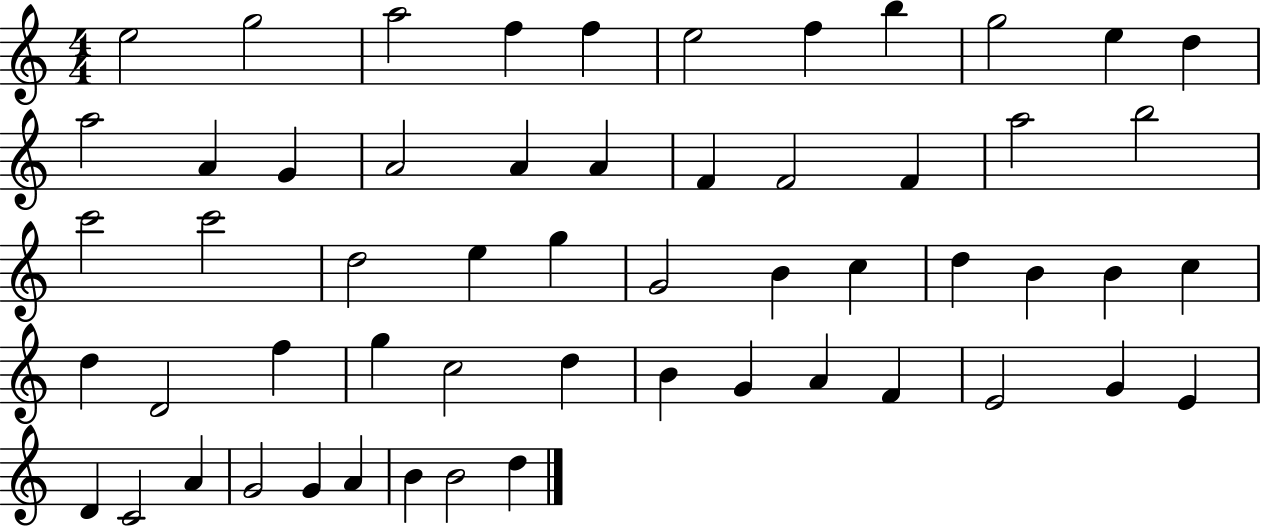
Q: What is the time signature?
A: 4/4